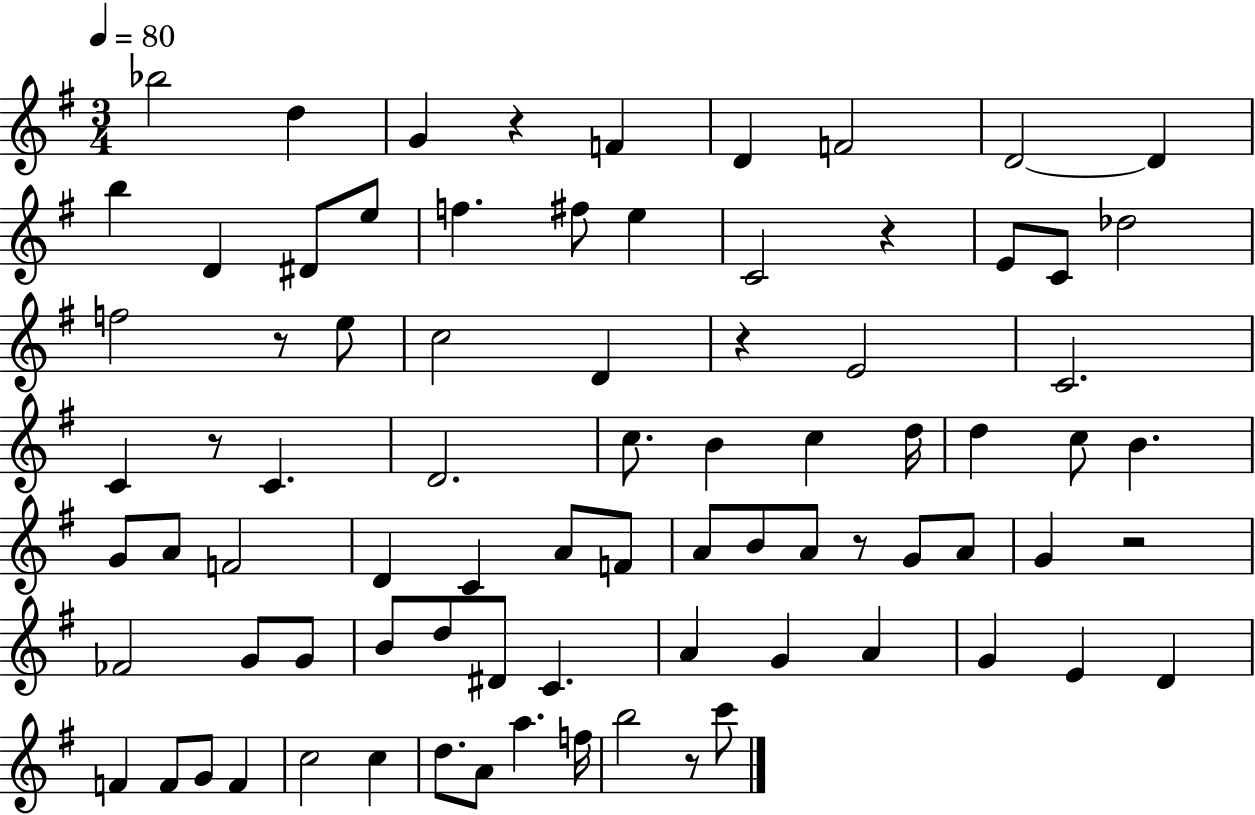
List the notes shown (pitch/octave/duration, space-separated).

Bb5/h D5/q G4/q R/q F4/q D4/q F4/h D4/h D4/q B5/q D4/q D#4/e E5/e F5/q. F#5/e E5/q C4/h R/q E4/e C4/e Db5/h F5/h R/e E5/e C5/h D4/q R/q E4/h C4/h. C4/q R/e C4/q. D4/h. C5/e. B4/q C5/q D5/s D5/q C5/e B4/q. G4/e A4/e F4/h D4/q C4/q A4/e F4/e A4/e B4/e A4/e R/e G4/e A4/e G4/q R/h Fb4/h G4/e G4/e B4/e D5/e D#4/e C4/q. A4/q G4/q A4/q G4/q E4/q D4/q F4/q F4/e G4/e F4/q C5/h C5/q D5/e. A4/e A5/q. F5/s B5/h R/e C6/e